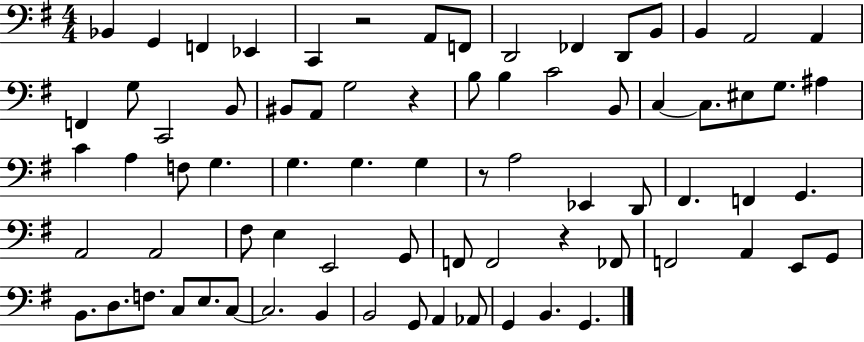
Bb2/q G2/q F2/q Eb2/q C2/q R/h A2/e F2/e D2/h Fb2/q D2/e B2/e B2/q A2/h A2/q F2/q G3/e C2/h B2/e B#2/e A2/e G3/h R/q B3/e B3/q C4/h B2/e C3/q C3/e. E#3/e G3/e. A#3/q C4/q A3/q F3/e G3/q. G3/q. G3/q. G3/q R/e A3/h Eb2/q D2/e F#2/q. F2/q G2/q. A2/h A2/h F#3/e E3/q E2/h G2/e F2/e F2/h R/q Fb2/e F2/h A2/q E2/e G2/e B2/e. D3/e. F3/e. C3/e E3/e. C3/e C3/h. B2/q B2/h G2/e A2/q Ab2/e G2/q B2/q. G2/q.